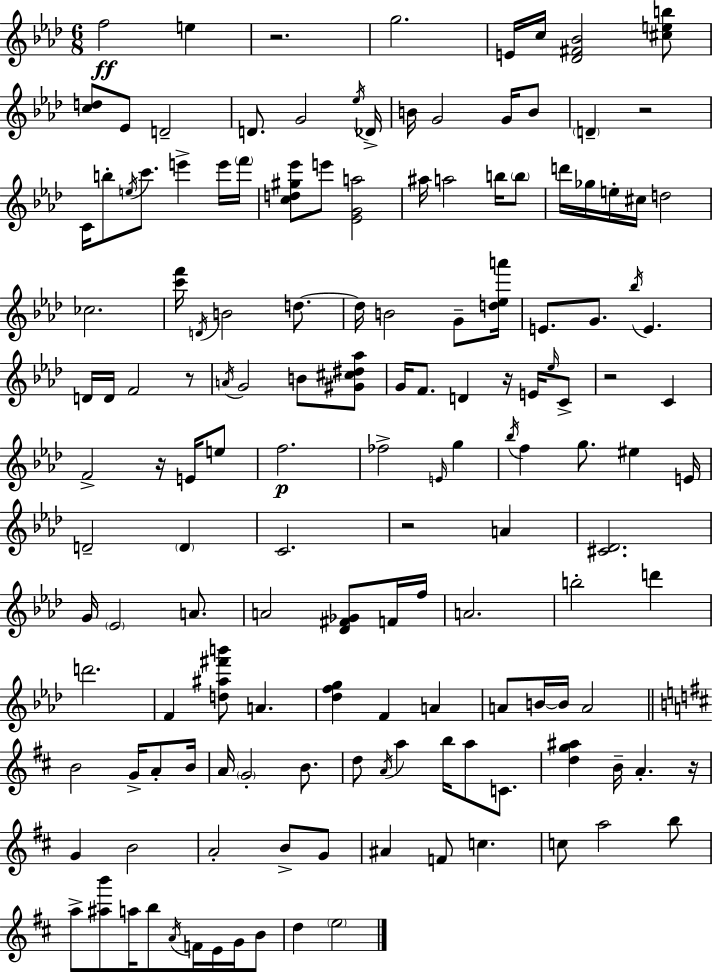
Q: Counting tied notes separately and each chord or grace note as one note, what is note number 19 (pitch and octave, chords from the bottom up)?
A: D4